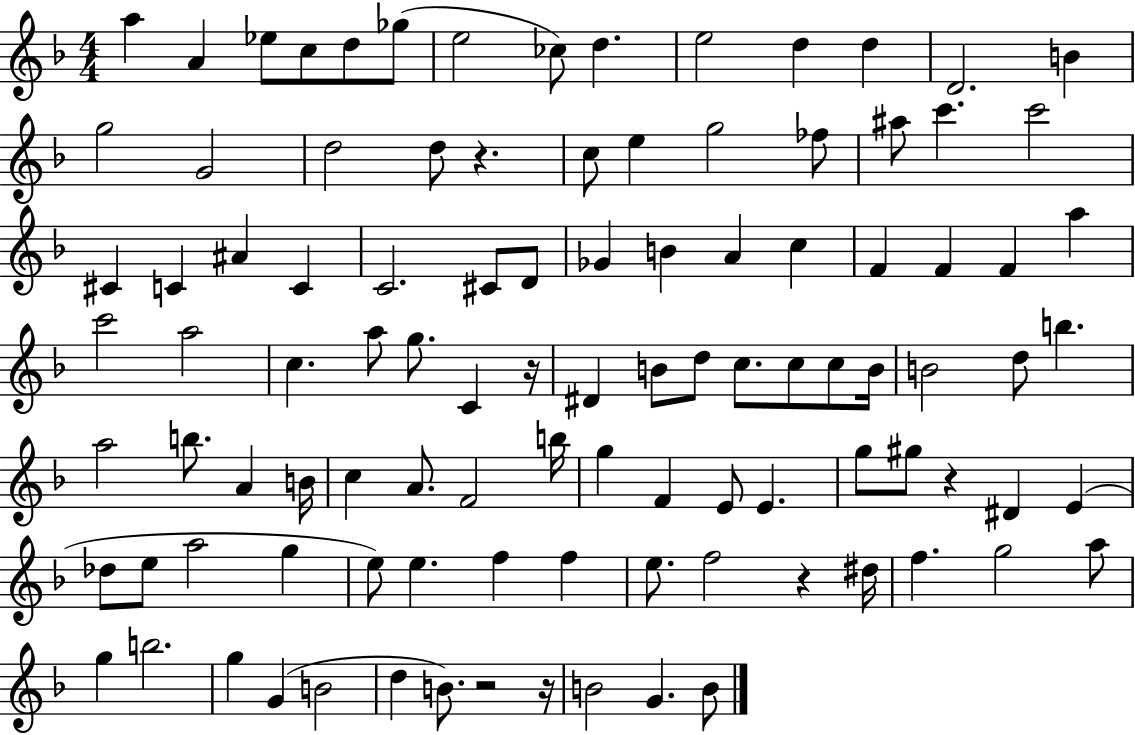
{
  \clef treble
  \numericTimeSignature
  \time 4/4
  \key f \major
  a''4 a'4 ees''8 c''8 d''8 ges''8( | e''2 ces''8) d''4. | e''2 d''4 d''4 | d'2. b'4 | \break g''2 g'2 | d''2 d''8 r4. | c''8 e''4 g''2 fes''8 | ais''8 c'''4. c'''2 | \break cis'4 c'4 ais'4 c'4 | c'2. cis'8 d'8 | ges'4 b'4 a'4 c''4 | f'4 f'4 f'4 a''4 | \break c'''2 a''2 | c''4. a''8 g''8. c'4 r16 | dis'4 b'8 d''8 c''8. c''8 c''8 b'16 | b'2 d''8 b''4. | \break a''2 b''8. a'4 b'16 | c''4 a'8. f'2 b''16 | g''4 f'4 e'8 e'4. | g''8 gis''8 r4 dis'4 e'4( | \break des''8 e''8 a''2 g''4 | e''8) e''4. f''4 f''4 | e''8. f''2 r4 dis''16 | f''4. g''2 a''8 | \break g''4 b''2. | g''4 g'4( b'2 | d''4 b'8.) r2 r16 | b'2 g'4. b'8 | \break \bar "|."
}